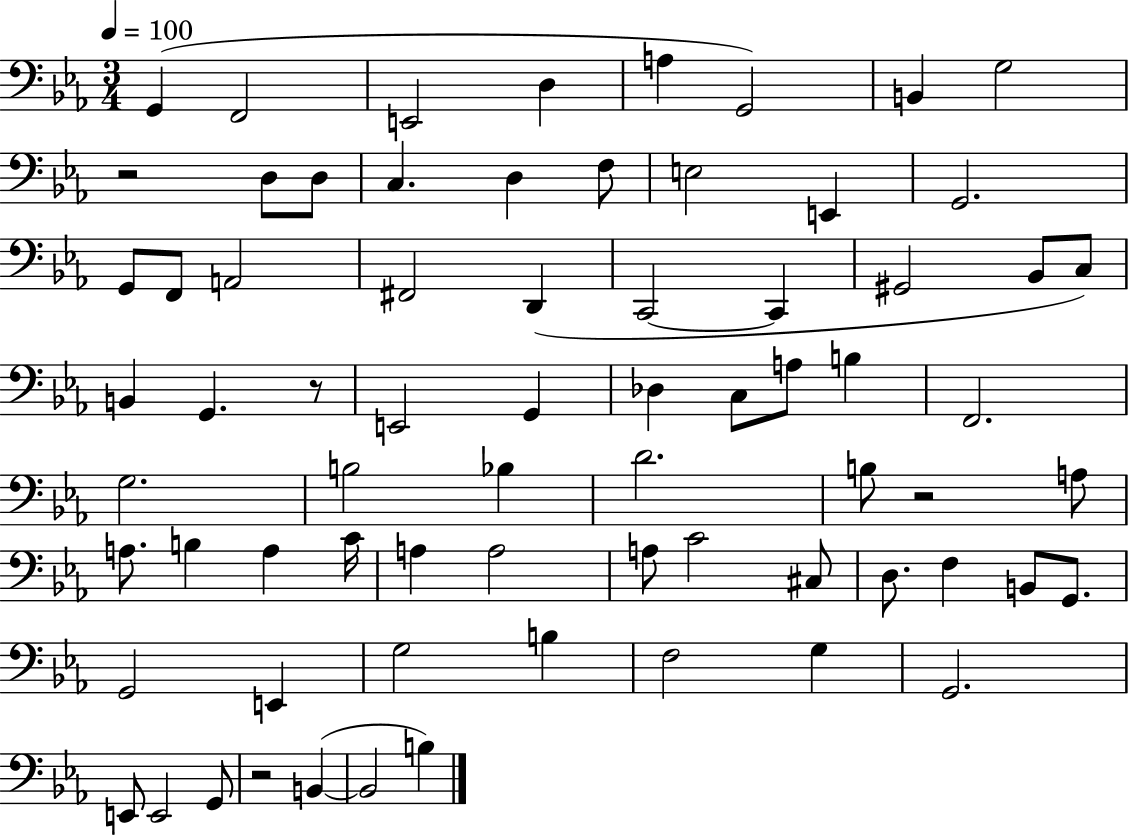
{
  \clef bass
  \numericTimeSignature
  \time 3/4
  \key ees \major
  \tempo 4 = 100
  g,4( f,2 | e,2 d4 | a4 g,2) | b,4 g2 | \break r2 d8 d8 | c4. d4 f8 | e2 e,4 | g,2. | \break g,8 f,8 a,2 | fis,2 d,4( | c,2~ c,4 | gis,2 bes,8 c8) | \break b,4 g,4. r8 | e,2 g,4 | des4 c8 a8 b4 | f,2. | \break g2. | b2 bes4 | d'2. | b8 r2 a8 | \break a8. b4 a4 c'16 | a4 a2 | a8 c'2 cis8 | d8. f4 b,8 g,8. | \break g,2 e,4 | g2 b4 | f2 g4 | g,2. | \break e,8 e,2 g,8 | r2 b,4~( | b,2 b4) | \bar "|."
}